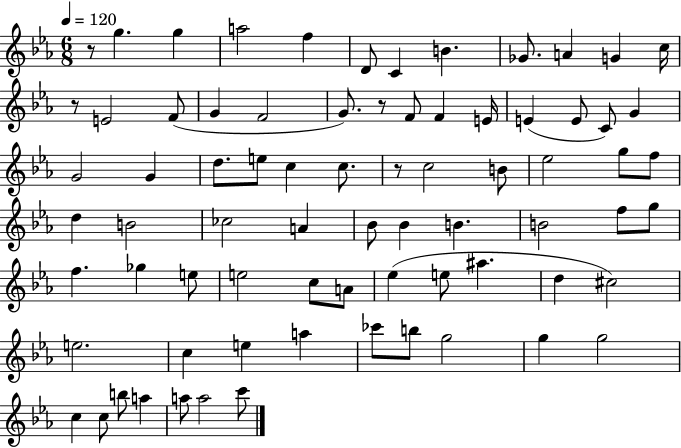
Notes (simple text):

R/e G5/q. G5/q A5/h F5/q D4/e C4/q B4/q. Gb4/e. A4/q G4/q C5/s R/e E4/h F4/e G4/q F4/h G4/e. R/e F4/e F4/q E4/s E4/q E4/e C4/e G4/q G4/h G4/q D5/e. E5/e C5/q C5/e. R/e C5/h B4/e Eb5/h G5/e F5/e D5/q B4/h Cb5/h A4/q Bb4/e Bb4/q B4/q. B4/h F5/e G5/e F5/q. Gb5/q E5/e E5/h C5/e A4/e Eb5/q E5/e A#5/q. D5/q C#5/h E5/h. C5/q E5/q A5/q Cb6/e B5/e G5/h G5/q G5/h C5/q C5/e B5/e A5/q A5/e A5/h C6/e